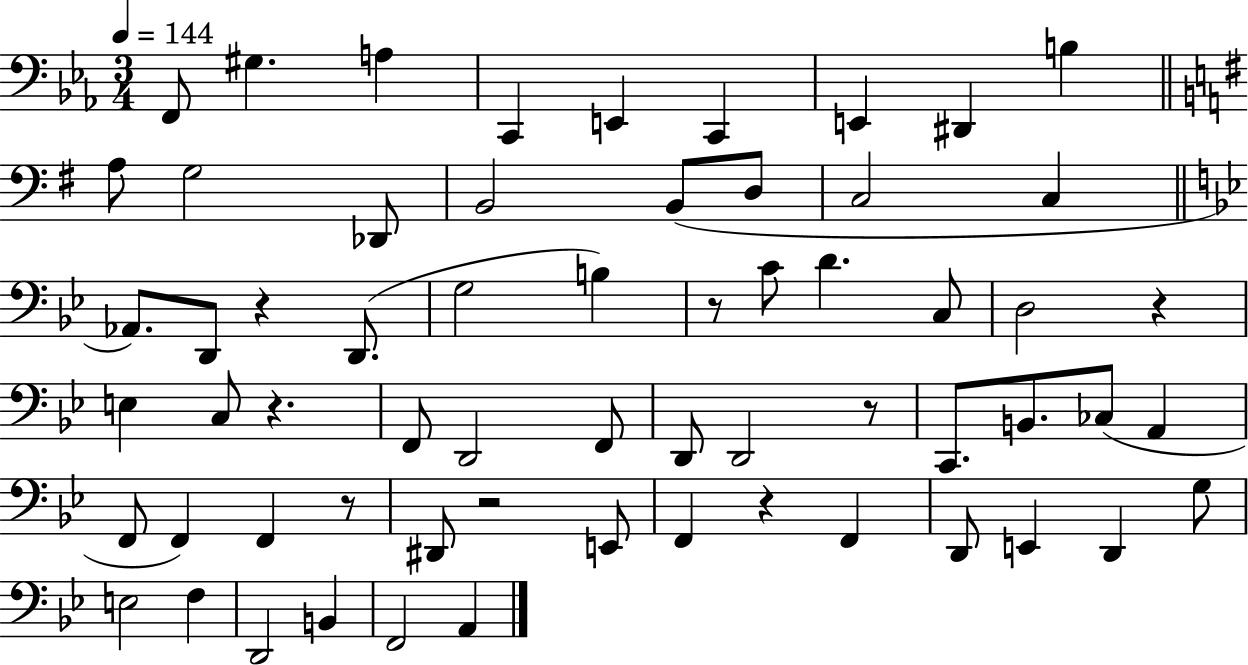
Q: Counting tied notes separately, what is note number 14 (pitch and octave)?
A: B2